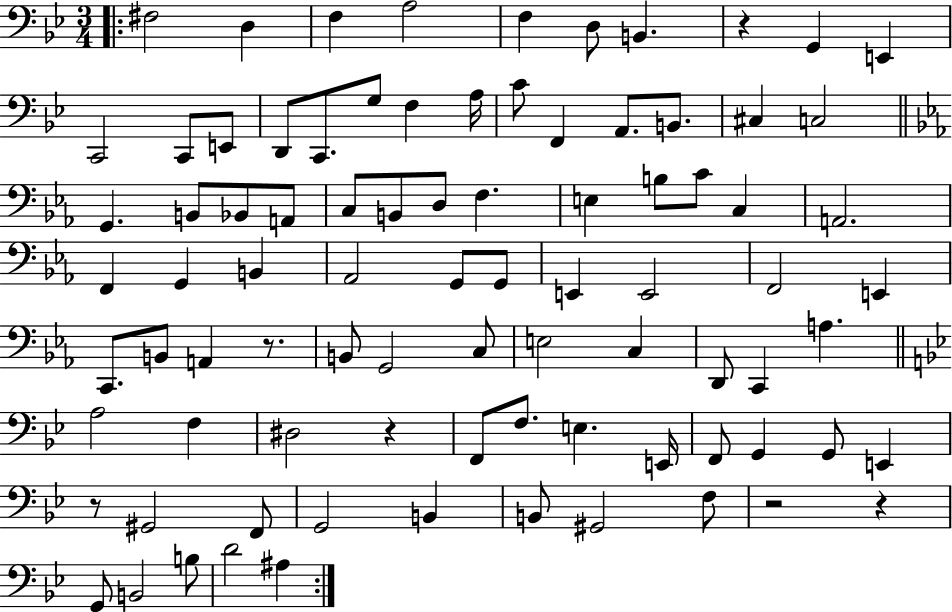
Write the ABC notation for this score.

X:1
T:
M:3/4
L:1/8
K:Bb clef=bass
|: ^F,4 D,2 | F,2 A,4 | F,2 D, =B,,3 | z2 G,,2 =E,,2 |
C,,4 C,, =E,, | D,, C,,3/2 G, F,2 A,/2 | C F,,2 A,,3/2 =B,,3/2 | ^C,2 =C,4 ||
K:Cm clef=bass
G,,3 =B,, _B,, =A,, | C, =B,, D, F,3 | =E,2 =B, C C,2 | =A,,6 |
F,,2 G,,2 =B,,2 | A,,4 G,, G,, | =E,,2 =E,,4 | F,,4 =E,,2 |
C,,3/2 =B,, =A,,2 z3/2 | =B,, G,,4 C, | =E,4 C,2 | D,, C,,2 =A,3 ||
K:Gm clef=bass
A,4 F,2 | ^D,4 z2 | F,, F,3/2 =E,3 =E,,/2 | F,, G,,2 G,, =E,,2 |
z ^G,,4 F,, | G,,4 =B,,2 | =B,, ^G,,4 F, | z4 z2 |
G,, =B,,4 =B, | D4 ^A,2 :|